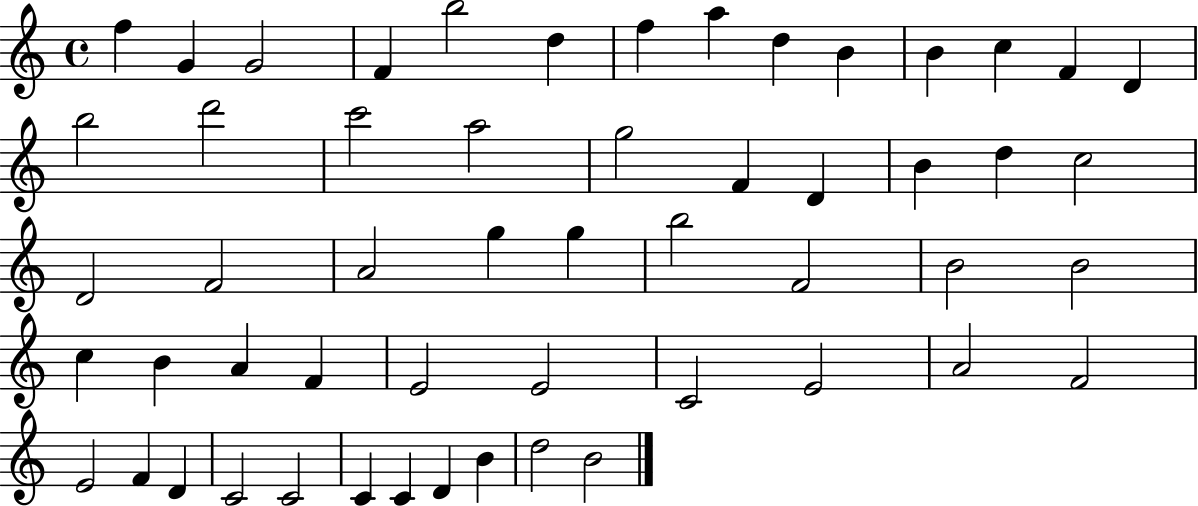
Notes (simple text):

F5/q G4/q G4/h F4/q B5/h D5/q F5/q A5/q D5/q B4/q B4/q C5/q F4/q D4/q B5/h D6/h C6/h A5/h G5/h F4/q D4/q B4/q D5/q C5/h D4/h F4/h A4/h G5/q G5/q B5/h F4/h B4/h B4/h C5/q B4/q A4/q F4/q E4/h E4/h C4/h E4/h A4/h F4/h E4/h F4/q D4/q C4/h C4/h C4/q C4/q D4/q B4/q D5/h B4/h